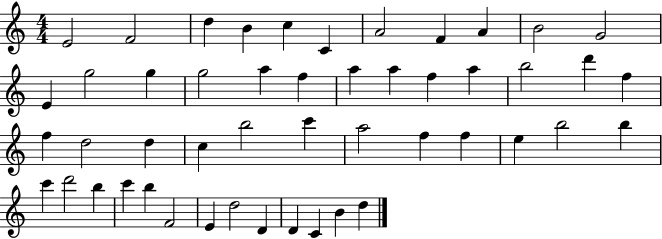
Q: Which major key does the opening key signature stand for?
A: C major